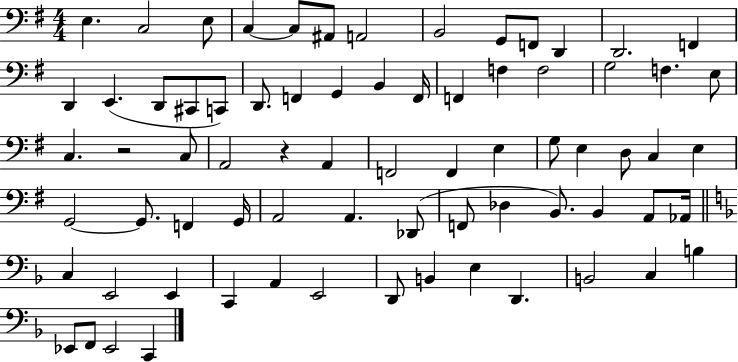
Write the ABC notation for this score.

X:1
T:
M:4/4
L:1/8
K:G clef=bass
E,3 C,4 E, | C,2- C, ^A,, =A,,4 | B,,4 G,, =F,, D,,2 | D,,6 =F,,2 |
D,,2 (E,,3 D,, ^C,, =C,,) | D,,3/2 =F,,2 G,,2 B,,2 =F,,/2 | =F,,2 =F,2 =F,4 | G,4 =F,3 E, |
C,3 z4 C, | A,,4 z2 A,,2 | =F,,4 =F,,2 E,2 | G, E,2 D, C,2 E,2 |
G,,4- G,,3/2 =F,,2 G,,/2 | A,,4 A,,3 (_D,, | =F,, _D,2 B,,3/2) B,,2 A,, _A,,/2 ||
K:F clef=bass
C,2 E,,4 E,,2 | C,,2 A,,2 E,,4 | D,, =B,,2 E,2 D,,3 | =B,,4 C,2 =B,2 |
_E,, F,, _E,,4 C,,2 |]